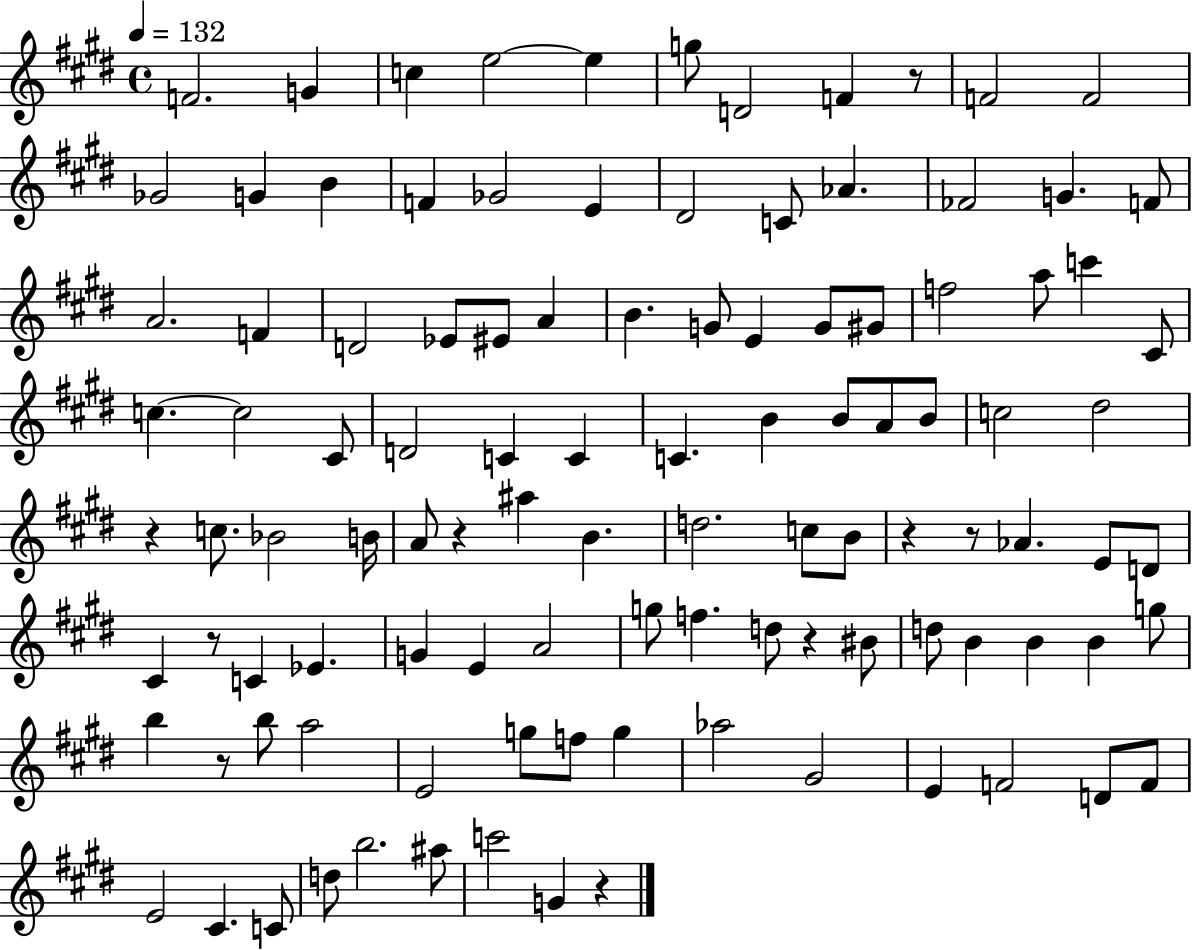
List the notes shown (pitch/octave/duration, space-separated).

F4/h. G4/q C5/q E5/h E5/q G5/e D4/h F4/q R/e F4/h F4/h Gb4/h G4/q B4/q F4/q Gb4/h E4/q D#4/h C4/e Ab4/q. Fb4/h G4/q. F4/e A4/h. F4/q D4/h Eb4/e E#4/e A4/q B4/q. G4/e E4/q G4/e G#4/e F5/h A5/e C6/q C#4/e C5/q. C5/h C#4/e D4/h C4/q C4/q C4/q. B4/q B4/e A4/e B4/e C5/h D#5/h R/q C5/e. Bb4/h B4/s A4/e R/q A#5/q B4/q. D5/h. C5/e B4/e R/q R/e Ab4/q. E4/e D4/e C#4/q R/e C4/q Eb4/q. G4/q E4/q A4/h G5/e F5/q. D5/e R/q B#4/e D5/e B4/q B4/q B4/q G5/e B5/q R/e B5/e A5/h E4/h G5/e F5/e G5/q Ab5/h G#4/h E4/q F4/h D4/e F4/e E4/h C#4/q. C4/e D5/e B5/h. A#5/e C6/h G4/q R/q